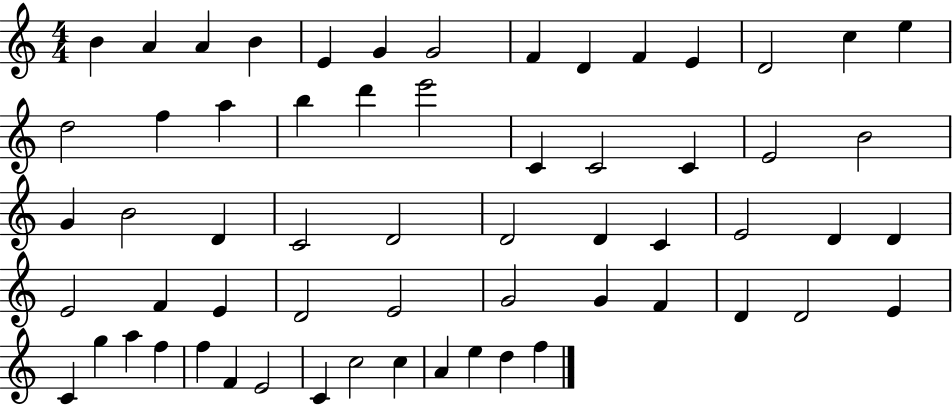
{
  \clef treble
  \numericTimeSignature
  \time 4/4
  \key c \major
  b'4 a'4 a'4 b'4 | e'4 g'4 g'2 | f'4 d'4 f'4 e'4 | d'2 c''4 e''4 | \break d''2 f''4 a''4 | b''4 d'''4 e'''2 | c'4 c'2 c'4 | e'2 b'2 | \break g'4 b'2 d'4 | c'2 d'2 | d'2 d'4 c'4 | e'2 d'4 d'4 | \break e'2 f'4 e'4 | d'2 e'2 | g'2 g'4 f'4 | d'4 d'2 e'4 | \break c'4 g''4 a''4 f''4 | f''4 f'4 e'2 | c'4 c''2 c''4 | a'4 e''4 d''4 f''4 | \break \bar "|."
}